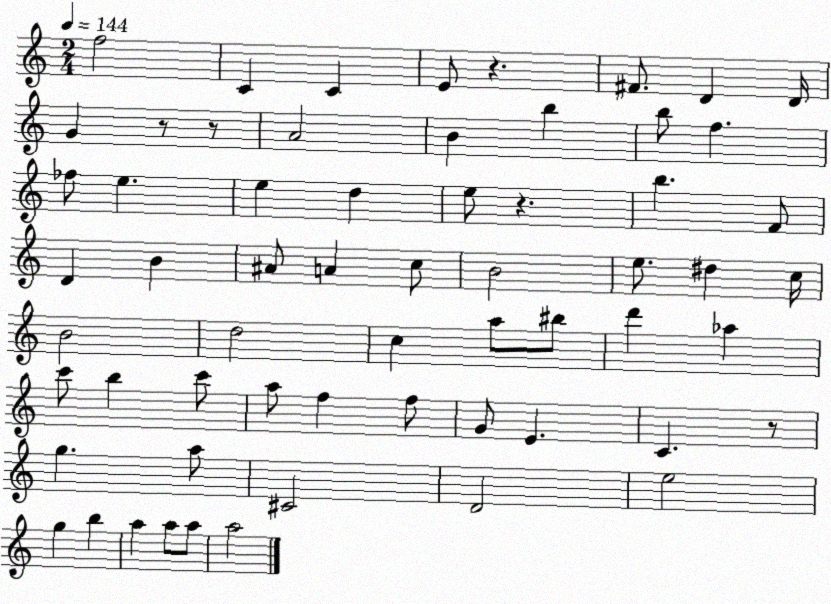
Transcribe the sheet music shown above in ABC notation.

X:1
T:
M:2/4
L:1/8
Q:1/4=144
K:C
f4 | C2 C2 | E z3 | ^F3/2 D2 D/2 |
G2 z z | A4 | B2 b2 | b f3 |
_f e3 | e2 d2 | e z3 | b3 F |
D2 B2 | ^A =A2 c | B4 | e3/2 ^d2 c/2 |
B4 | d4 | c2 a ^b | d'2 _a2 |
c' b2 c' | a f2 f | G E3 | C3 z |
g3 a | ^C4 | D4 | e4 |
g2 b2 | a2 a a | a4 |]